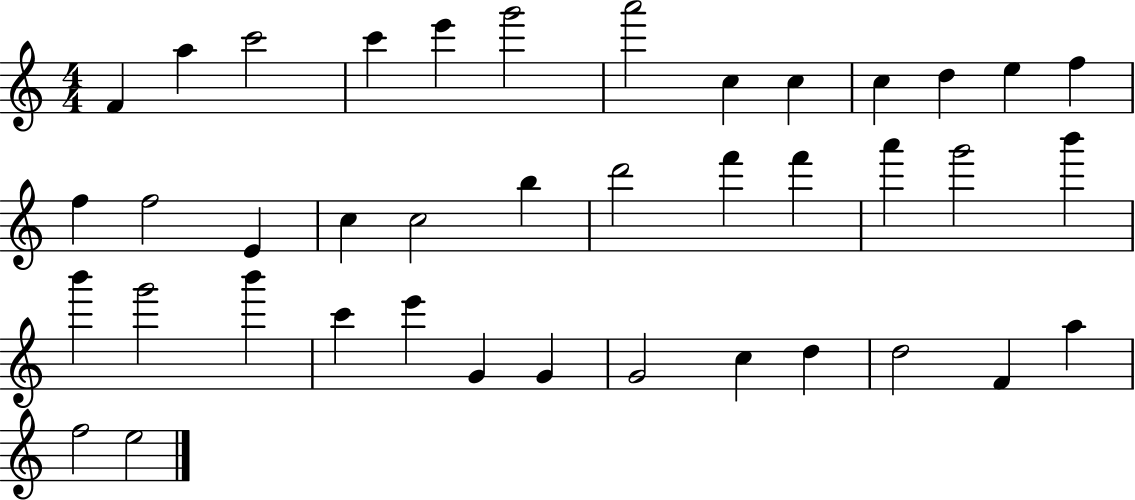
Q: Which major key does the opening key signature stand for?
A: C major